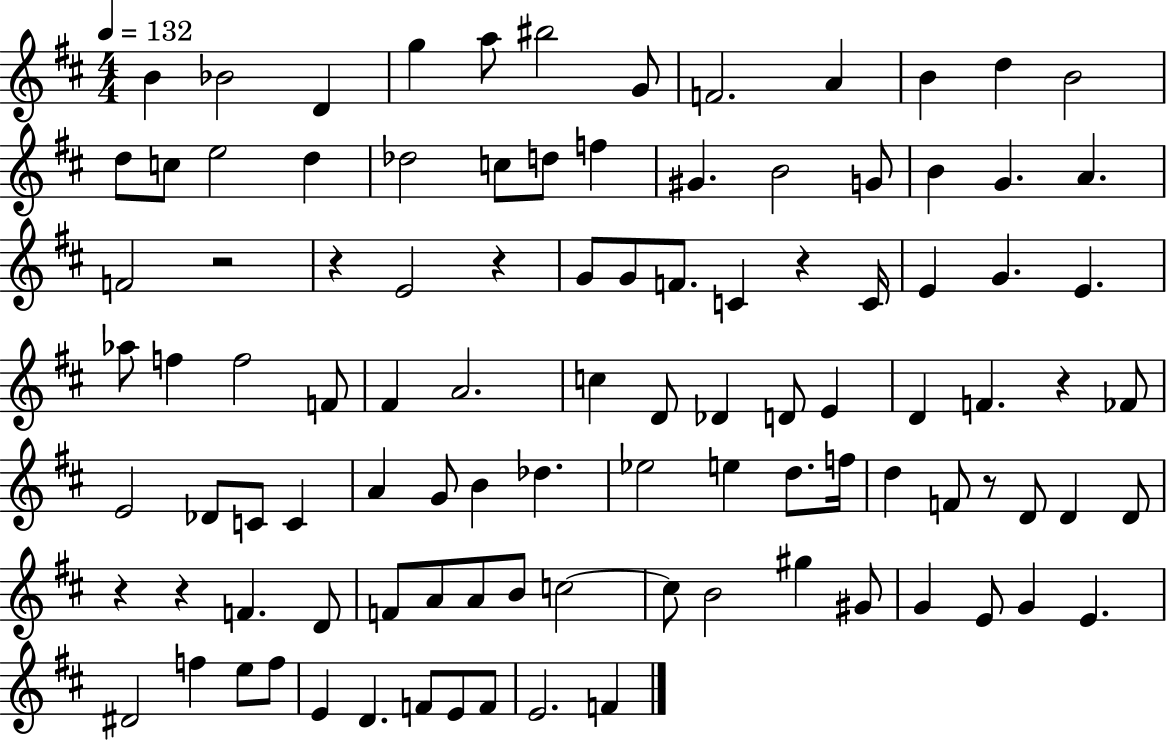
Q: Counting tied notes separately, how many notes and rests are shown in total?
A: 101